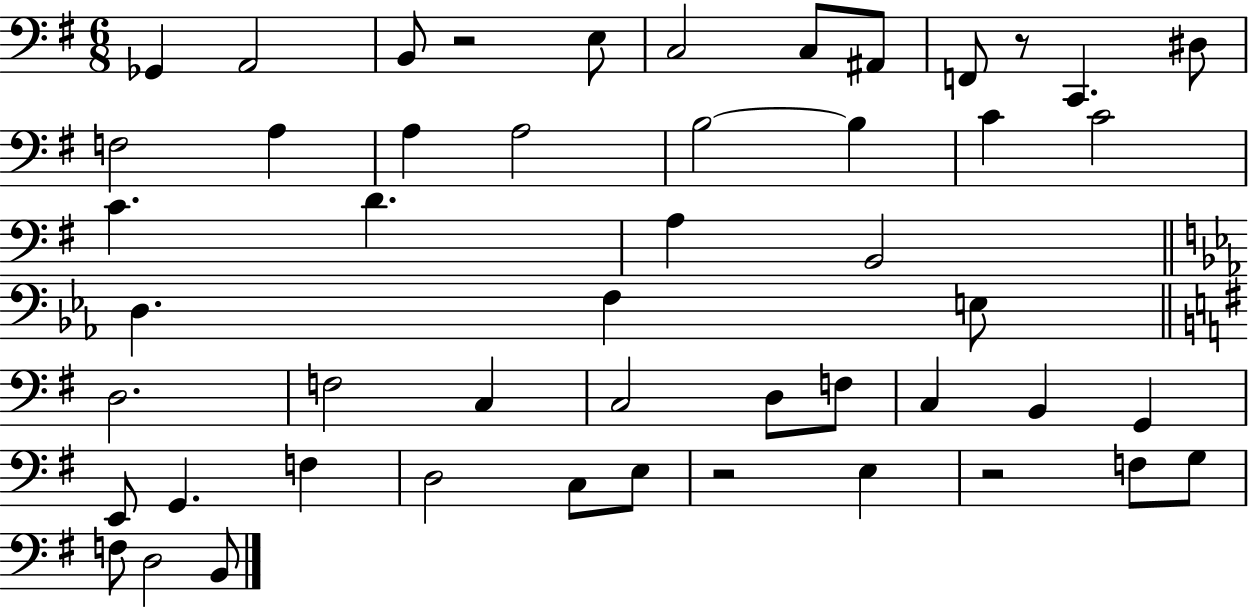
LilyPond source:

{
  \clef bass
  \numericTimeSignature
  \time 6/8
  \key g \major
  ges,4 a,2 | b,8 r2 e8 | c2 c8 ais,8 | f,8 r8 c,4. dis8 | \break f2 a4 | a4 a2 | b2~ b4 | c'4 c'2 | \break c'4. d'4. | a4 b,2 | \bar "||" \break \key c \minor d4. f4 e8 | \bar "||" \break \key g \major d2. | f2 c4 | c2 d8 f8 | c4 b,4 g,4 | \break e,8 g,4. f4 | d2 c8 e8 | r2 e4 | r2 f8 g8 | \break f8 d2 b,8 | \bar "|."
}